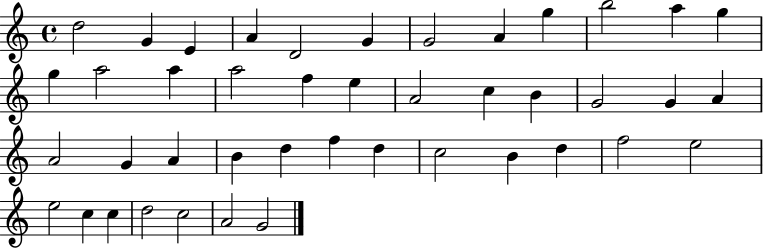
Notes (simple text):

D5/h G4/q E4/q A4/q D4/h G4/q G4/h A4/q G5/q B5/h A5/q G5/q G5/q A5/h A5/q A5/h F5/q E5/q A4/h C5/q B4/q G4/h G4/q A4/q A4/h G4/q A4/q B4/q D5/q F5/q D5/q C5/h B4/q D5/q F5/h E5/h E5/h C5/q C5/q D5/h C5/h A4/h G4/h